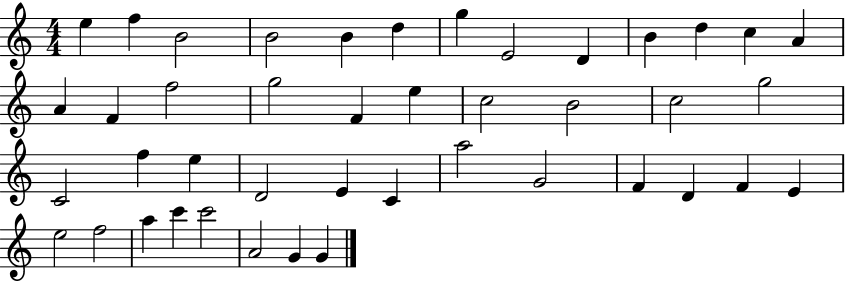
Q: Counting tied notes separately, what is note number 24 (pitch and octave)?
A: C4